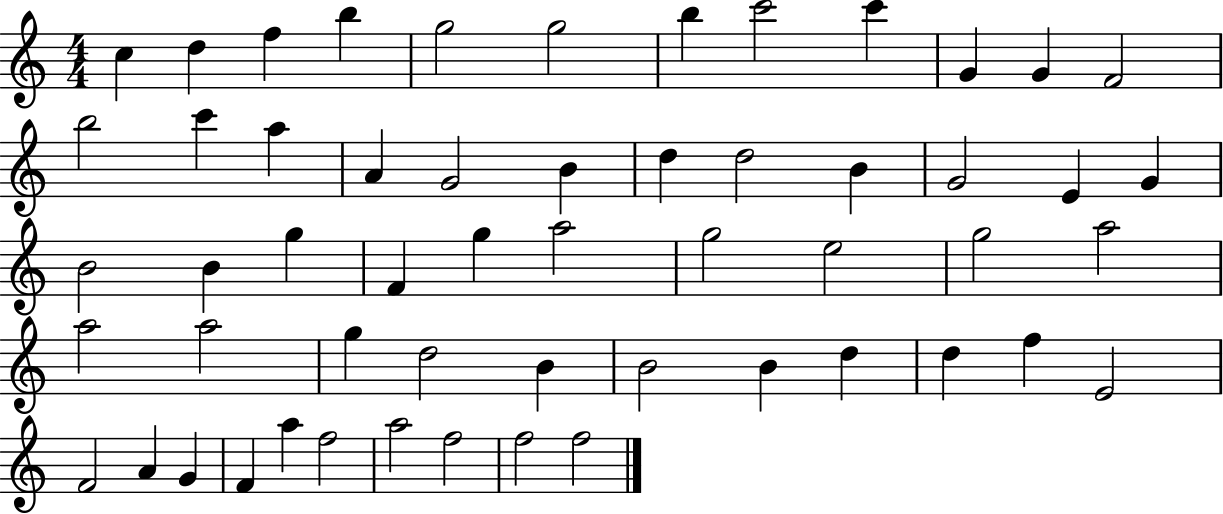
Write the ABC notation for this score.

X:1
T:
M:4/4
L:1/8
K:C
c2 d2 f2 b2 | g4 g4 | b2 c'4 c'2 | G2 G2 F4 |
b4 c'2 a2 | A2 G4 B2 | d2 d4 B2 | G4 E2 G2 |
B4 B2 g2 | F2 g2 a4 | g4 e4 | g4 a4 |
a4 a4 | g2 d4 B2 | B4 B2 d2 | d2 f2 E4 |
F4 A2 G2 | F2 a2 f4 | a4 f4 | f4 f4 |]